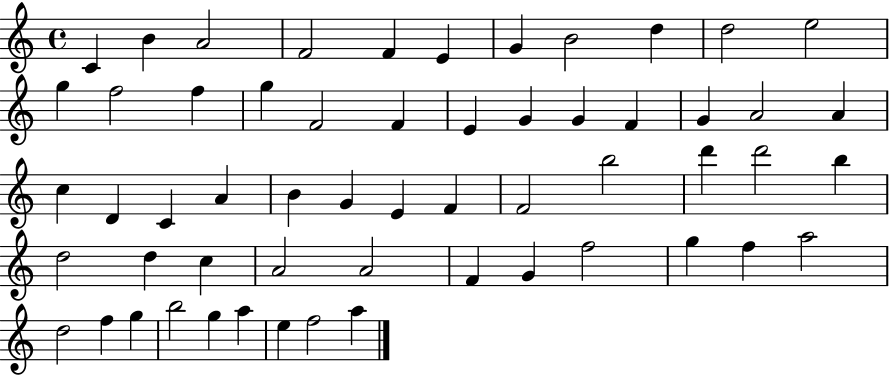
{
  \clef treble
  \time 4/4
  \defaultTimeSignature
  \key c \major
  c'4 b'4 a'2 | f'2 f'4 e'4 | g'4 b'2 d''4 | d''2 e''2 | \break g''4 f''2 f''4 | g''4 f'2 f'4 | e'4 g'4 g'4 f'4 | g'4 a'2 a'4 | \break c''4 d'4 c'4 a'4 | b'4 g'4 e'4 f'4 | f'2 b''2 | d'''4 d'''2 b''4 | \break d''2 d''4 c''4 | a'2 a'2 | f'4 g'4 f''2 | g''4 f''4 a''2 | \break d''2 f''4 g''4 | b''2 g''4 a''4 | e''4 f''2 a''4 | \bar "|."
}